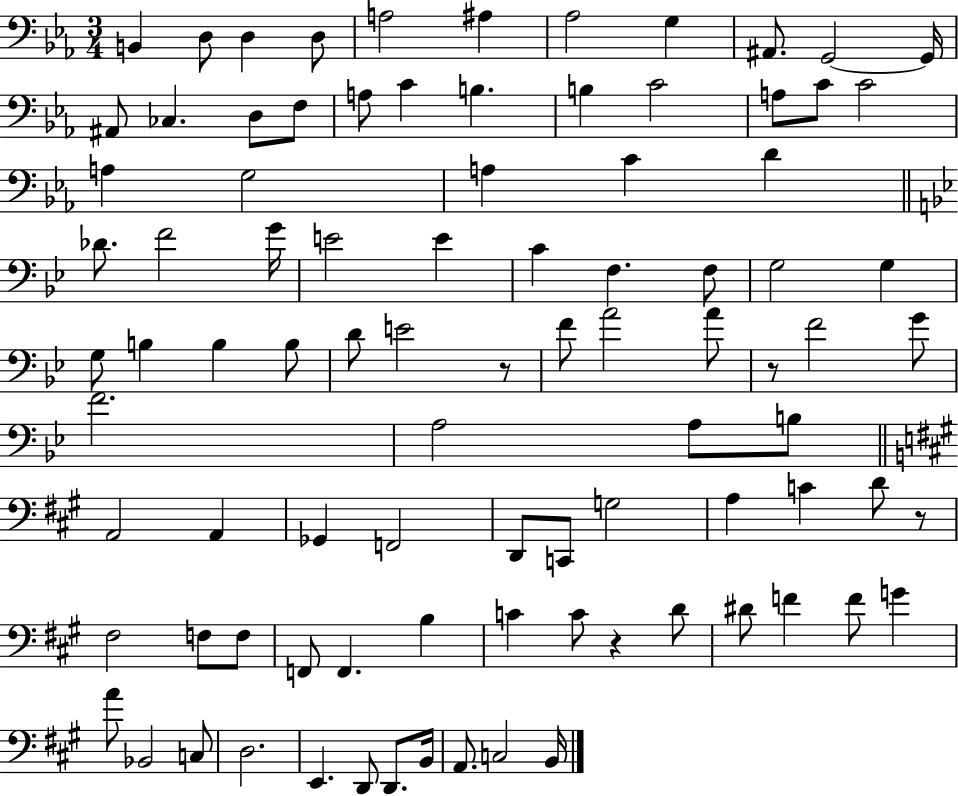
B2/q D3/e D3/q D3/e A3/h A#3/q Ab3/h G3/q A#2/e. G2/h G2/s A#2/e Cb3/q. D3/e F3/e A3/e C4/q B3/q. B3/q C4/h A3/e C4/e C4/h A3/q G3/h A3/q C4/q D4/q Db4/e. F4/h G4/s E4/h E4/q C4/q F3/q. F3/e G3/h G3/q G3/e B3/q B3/q B3/e D4/e E4/h R/e F4/e A4/h A4/e R/e F4/h G4/e F4/h. A3/h A3/e B3/e A2/h A2/q Gb2/q F2/h D2/e C2/e G3/h A3/q C4/q D4/e R/e F#3/h F3/e F3/e F2/e F2/q. B3/q C4/q C4/e R/q D4/e D#4/e F4/q F4/e G4/q A4/e Bb2/h C3/e D3/h. E2/q. D2/e D2/e. B2/s A2/e. C3/h B2/s